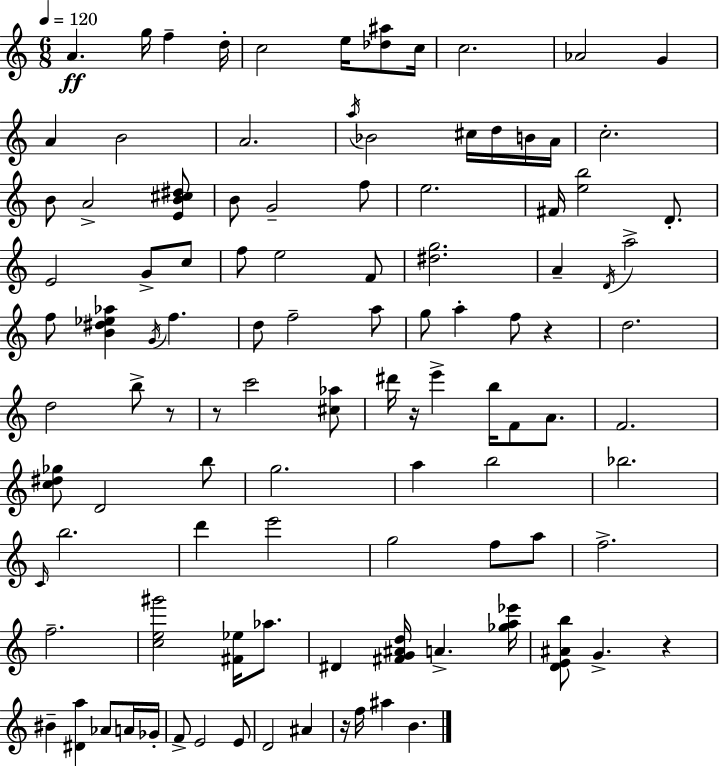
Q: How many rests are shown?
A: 6